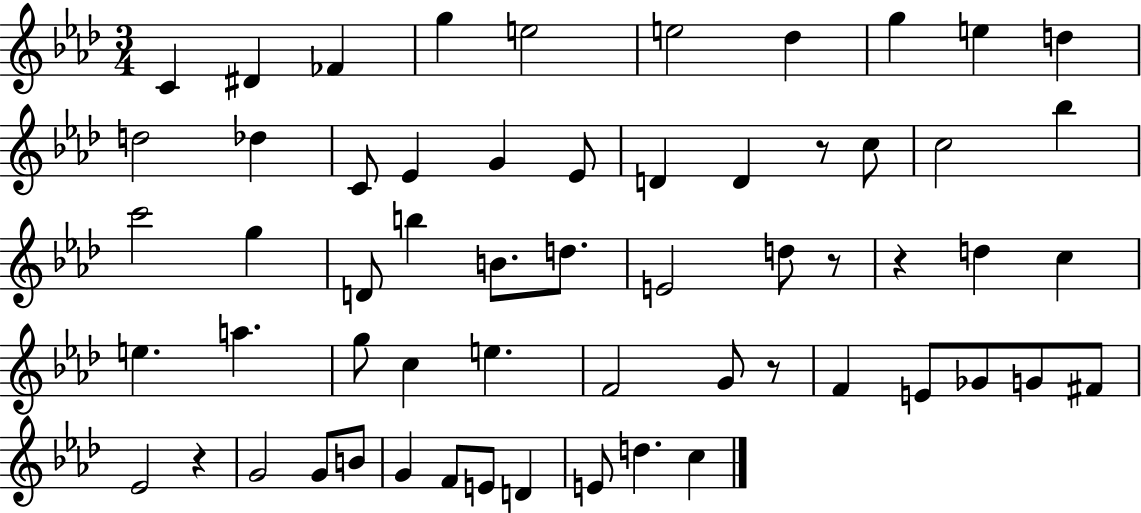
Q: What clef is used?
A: treble